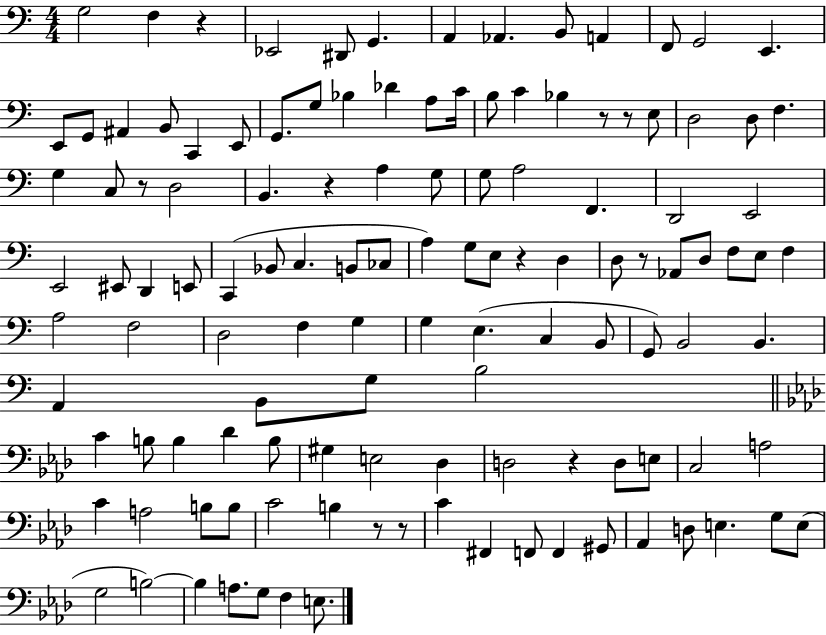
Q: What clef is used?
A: bass